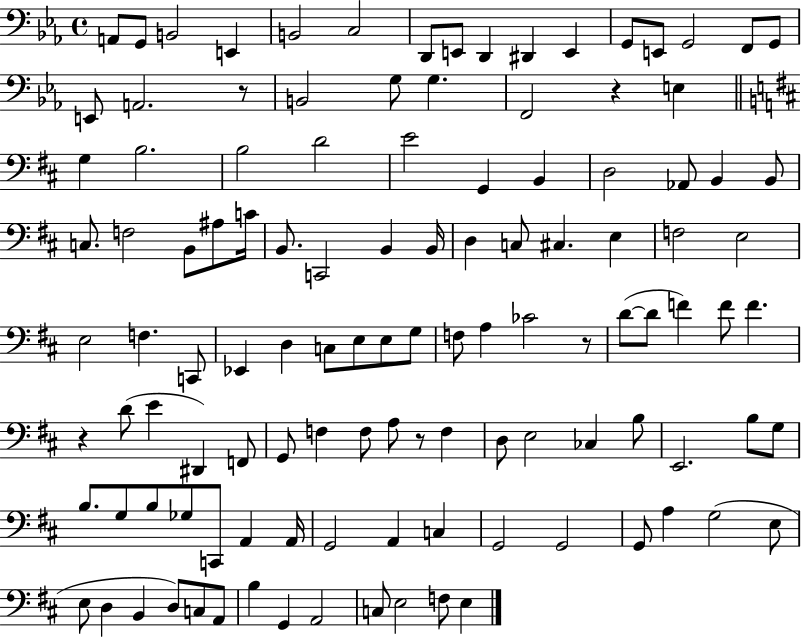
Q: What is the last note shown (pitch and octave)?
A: E3